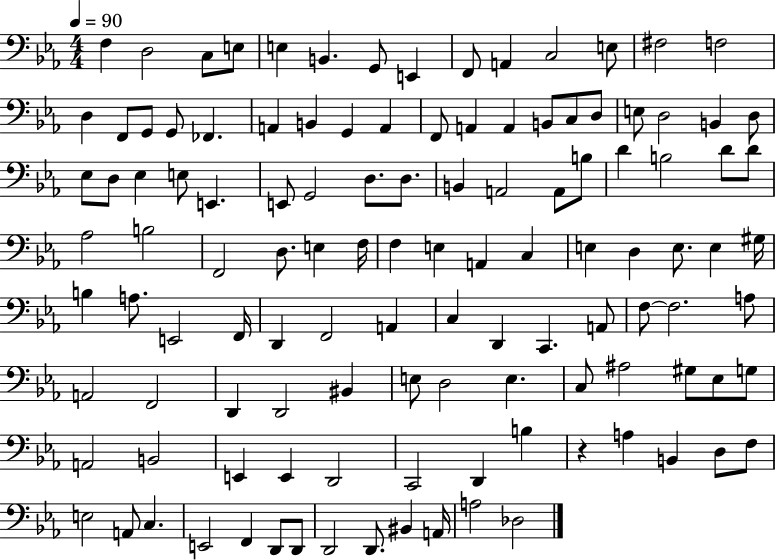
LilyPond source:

{
  \clef bass
  \numericTimeSignature
  \time 4/4
  \key ees \major
  \tempo 4 = 90
  f4 d2 c8 e8 | e4 b,4. g,8 e,4 | f,8 a,4 c2 e8 | fis2 f2 | \break d4 f,8 g,8 g,8 fes,4. | a,4 b,4 g,4 a,4 | f,8 a,4 a,4 b,8 c8 d8 | e8 d2 b,4 d8 | \break ees8 d8 ees4 e8 e,4. | e,8 g,2 d8. d8. | b,4 a,2 a,8 b8 | d'4 b2 d'8 d'8 | \break aes2 b2 | f,2 d8. e4 f16 | f4 e4 a,4 c4 | e4 d4 e8. e4 gis16 | \break b4 a8. e,2 f,16 | d,4 f,2 a,4 | c4 d,4 c,4. a,8 | f8~ f2. a8 | \break a,2 f,2 | d,4 d,2 bis,4 | e8 d2 e4. | c8 ais2 gis8 ees8 g8 | \break a,2 b,2 | e,4 e,4 d,2 | c,2 d,4 b4 | r4 a4 b,4 d8 f8 | \break e2 a,8 c4. | e,2 f,4 d,8 d,8 | d,2 d,8. bis,4 a,16 | a2 des2 | \break \bar "|."
}